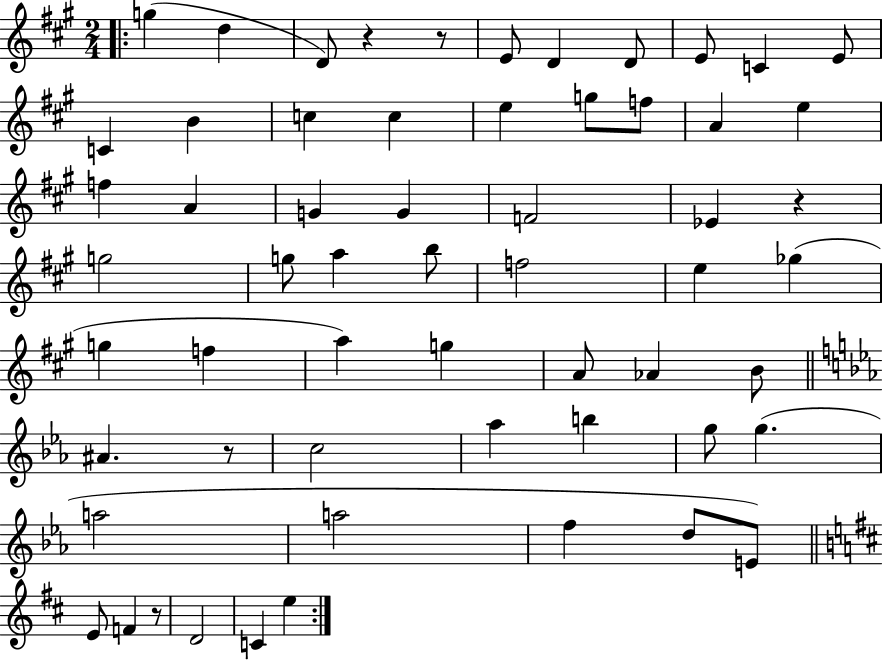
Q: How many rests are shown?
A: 5